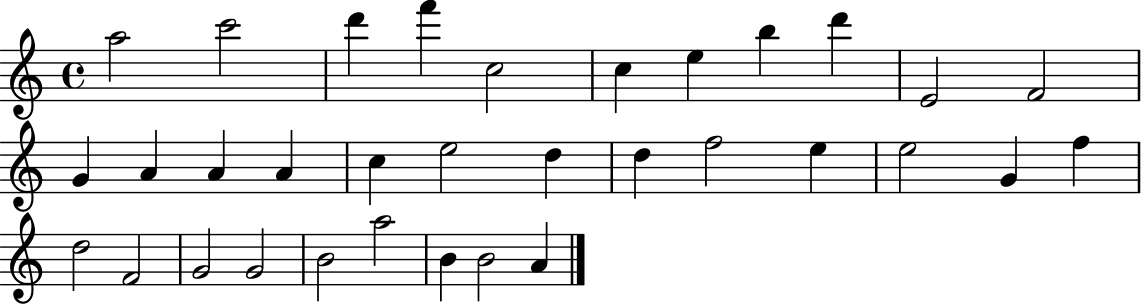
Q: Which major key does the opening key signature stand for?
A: C major